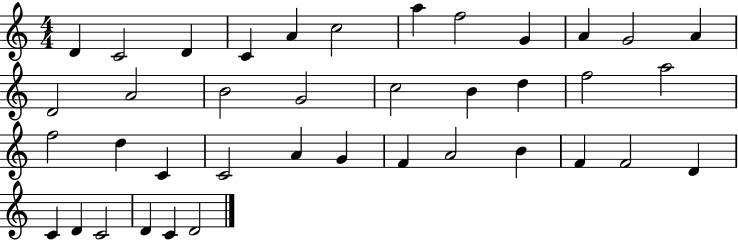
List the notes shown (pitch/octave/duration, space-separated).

D4/q C4/h D4/q C4/q A4/q C5/h A5/q F5/h G4/q A4/q G4/h A4/q D4/h A4/h B4/h G4/h C5/h B4/q D5/q F5/h A5/h F5/h D5/q C4/q C4/h A4/q G4/q F4/q A4/h B4/q F4/q F4/h D4/q C4/q D4/q C4/h D4/q C4/q D4/h